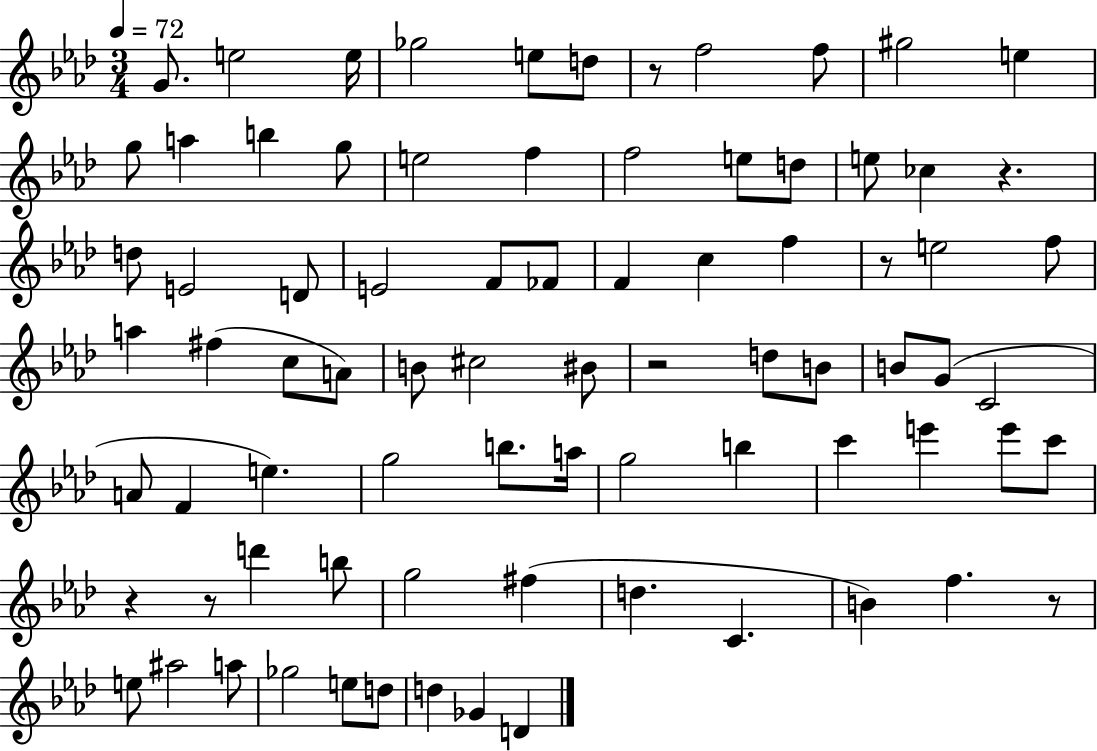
X:1
T:
M:3/4
L:1/8
Q:1/4=72
K:Ab
G3/2 =e4 =e/2 | _g4 =e =d | z f4 f | ^g4 =e2 |
g =a2 =b2 g | =e4 f2 | f4 =e =d | =e _c2 z3 |
=d =E4 =D | =E4 F _F | F2 c2 f2 | z =e4 f |
=a2 (^f2 c =A) | =B ^c4 ^B | z4 =d =B | =B (G C4 |
=A F2 =e3) | g4 =b3/2 =a/2 | g4 =b2 | c'2 =e'2 =e' c' |
z2 z =d'2 =b | g4 (^f2 | =d3 C3 | =B2) f3 z |
=e ^a4 =a | _g4 =e =d | =d2 _G2 =D2 |]